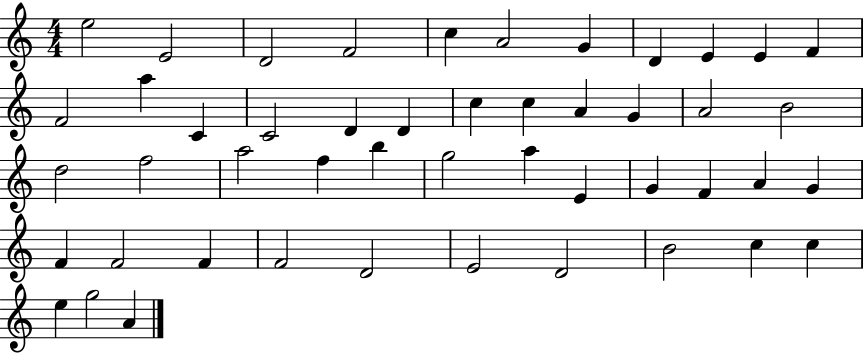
E5/h E4/h D4/h F4/h C5/q A4/h G4/q D4/q E4/q E4/q F4/q F4/h A5/q C4/q C4/h D4/q D4/q C5/q C5/q A4/q G4/q A4/h B4/h D5/h F5/h A5/h F5/q B5/q G5/h A5/q E4/q G4/q F4/q A4/q G4/q F4/q F4/h F4/q F4/h D4/h E4/h D4/h B4/h C5/q C5/q E5/q G5/h A4/q